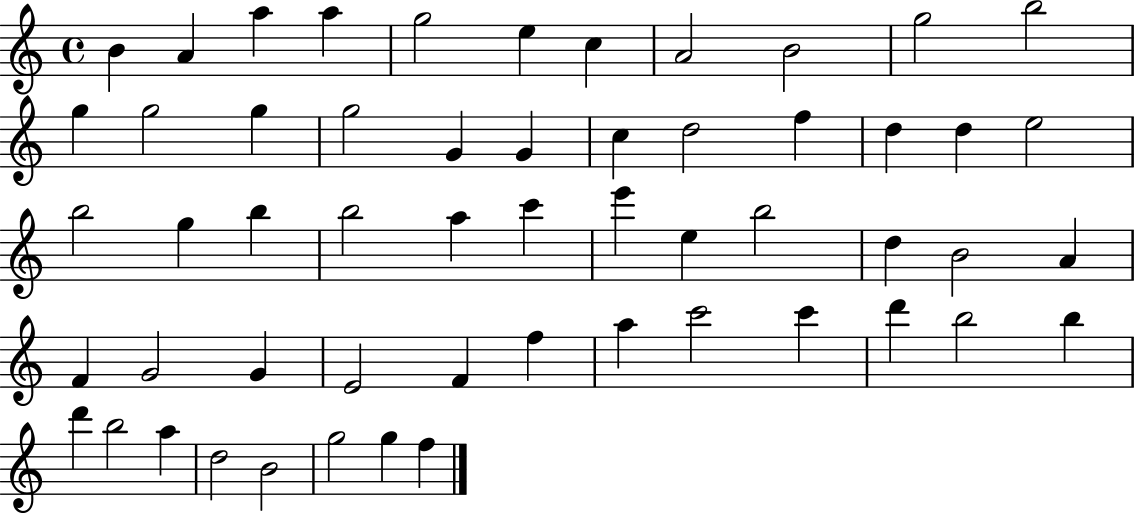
B4/q A4/q A5/q A5/q G5/h E5/q C5/q A4/h B4/h G5/h B5/h G5/q G5/h G5/q G5/h G4/q G4/q C5/q D5/h F5/q D5/q D5/q E5/h B5/h G5/q B5/q B5/h A5/q C6/q E6/q E5/q B5/h D5/q B4/h A4/q F4/q G4/h G4/q E4/h F4/q F5/q A5/q C6/h C6/q D6/q B5/h B5/q D6/q B5/h A5/q D5/h B4/h G5/h G5/q F5/q